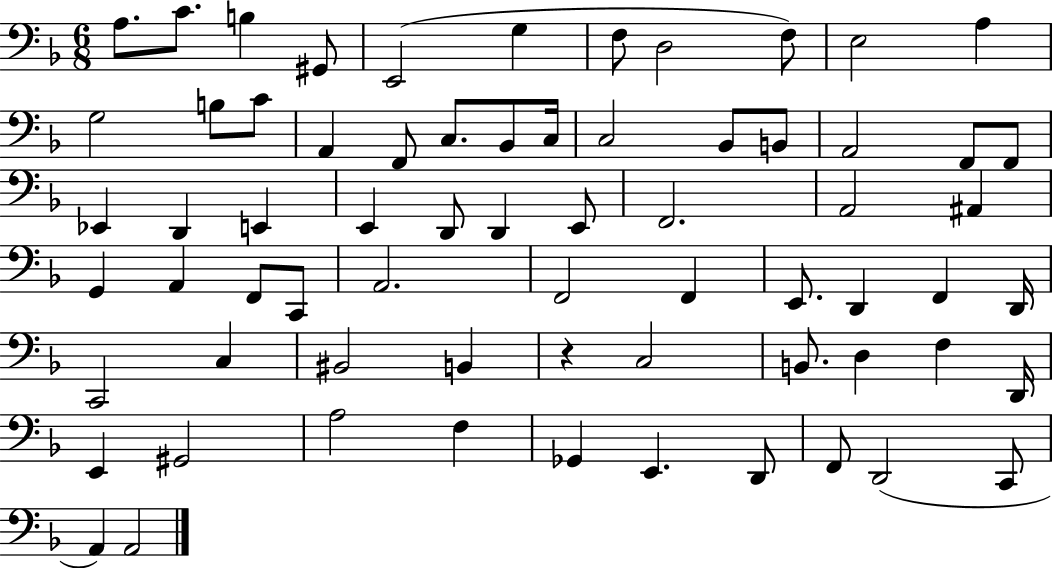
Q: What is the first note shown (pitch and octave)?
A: A3